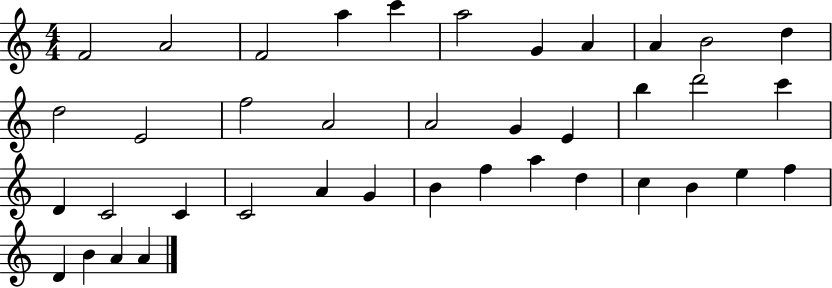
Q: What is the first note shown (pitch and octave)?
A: F4